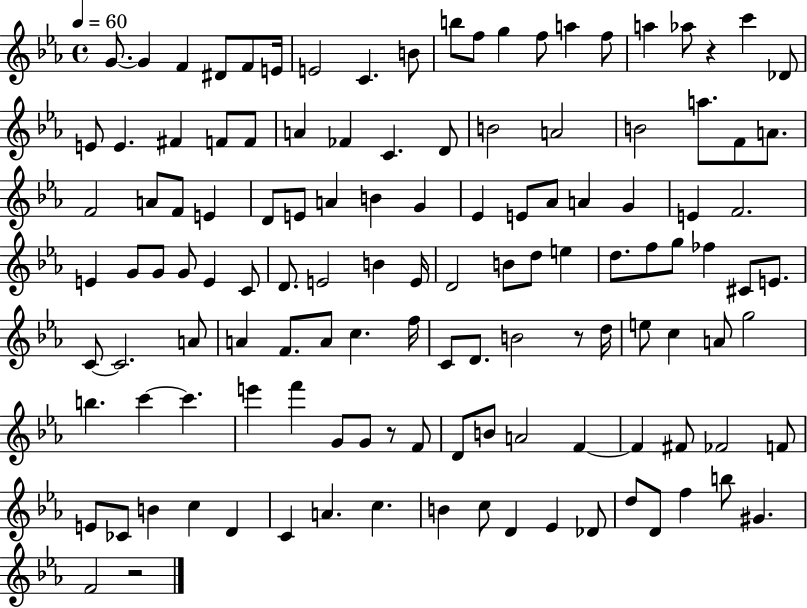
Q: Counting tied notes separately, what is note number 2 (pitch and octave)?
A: G4